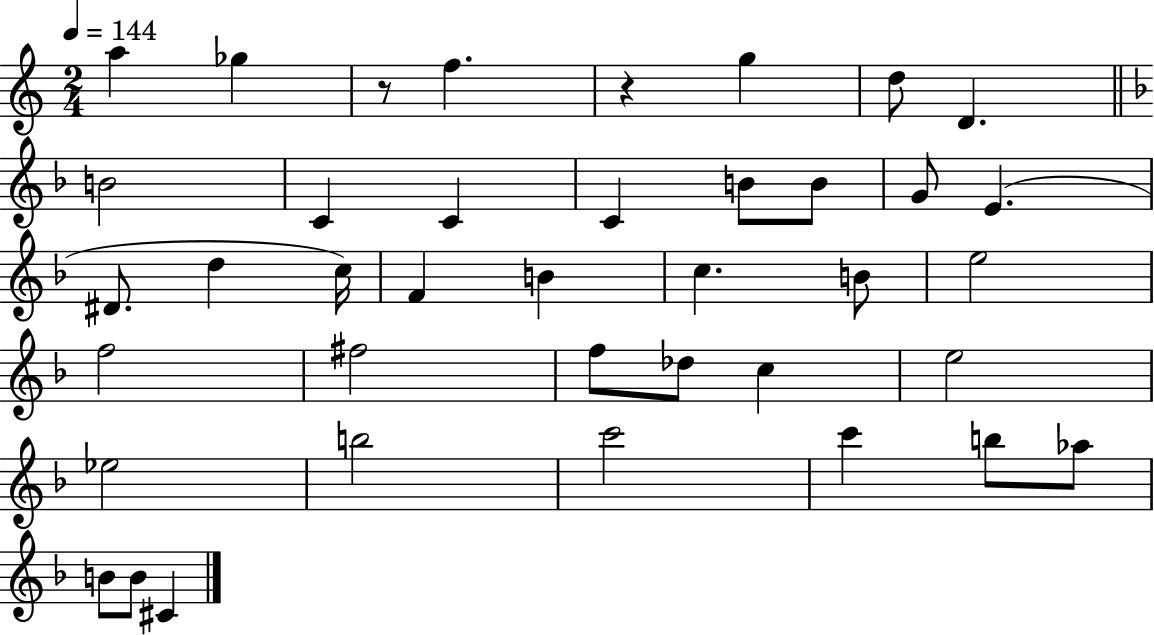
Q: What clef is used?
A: treble